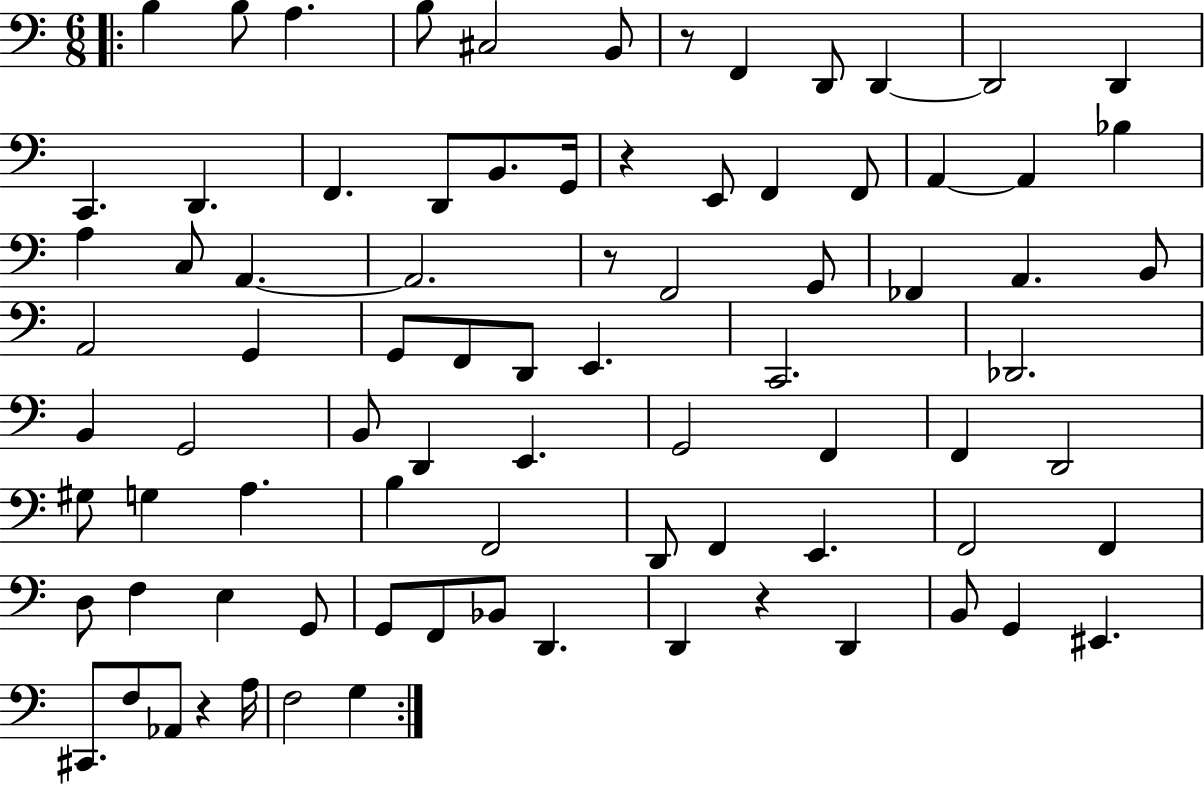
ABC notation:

X:1
T:
M:6/8
L:1/8
K:C clef=bass
|: B,2 B, A,3 | B, ^C,4 B,, | z F,,2 D,, D,,2- | D,,4 D,,2 |
C,,3 D,,3 | F,,3 D,, B,,3/2 G,,/2 | z2 E,, F,,2 F,, | A,,2- A,,2 _B,2 |
A,2 C, A,,3- | A,,6 | z F,,4 G,, | _F,,2 A,,3 B,, |
A,,4 G,,2 | G,, F,, D,, E,,3 | C,,6 | _D,,6 |
B,,2 G,,4 | B,, D,,2 E,,3 | G,,4 F,,2 | F,,2 D,,4 |
^G, =G,2 A,3 | B,2 F,,4 | D,, F,,2 E,,3 | F,,4 F,,2 |
D, F,2 E,2 G,, | G,, F,, _B,, D,,3 | D,,2 z2 D,,2 | B,, G,,2 ^E,,3 |
^C,,3/2 F, _A,, z2 =A,/2 | F,4 G,2 :|